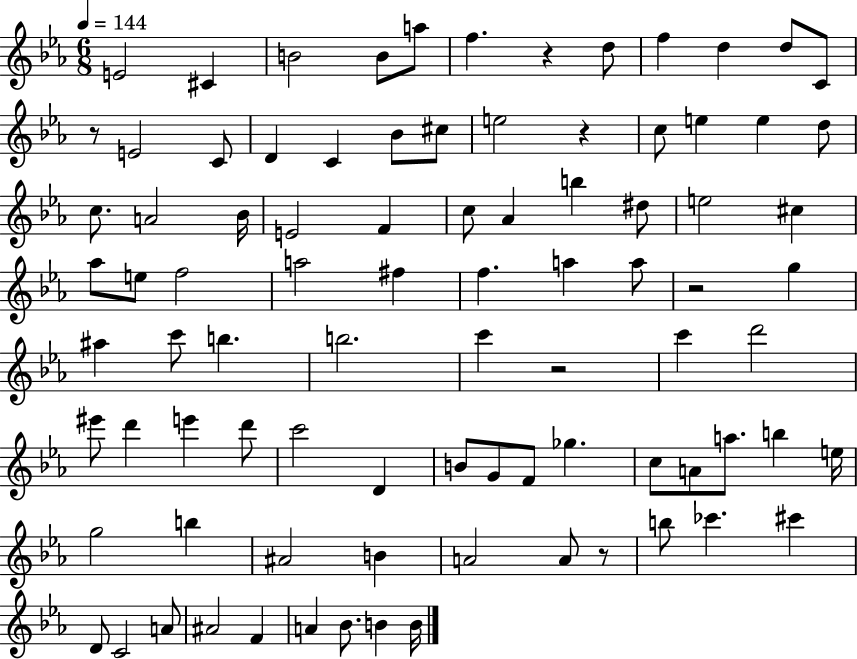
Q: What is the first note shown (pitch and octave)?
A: E4